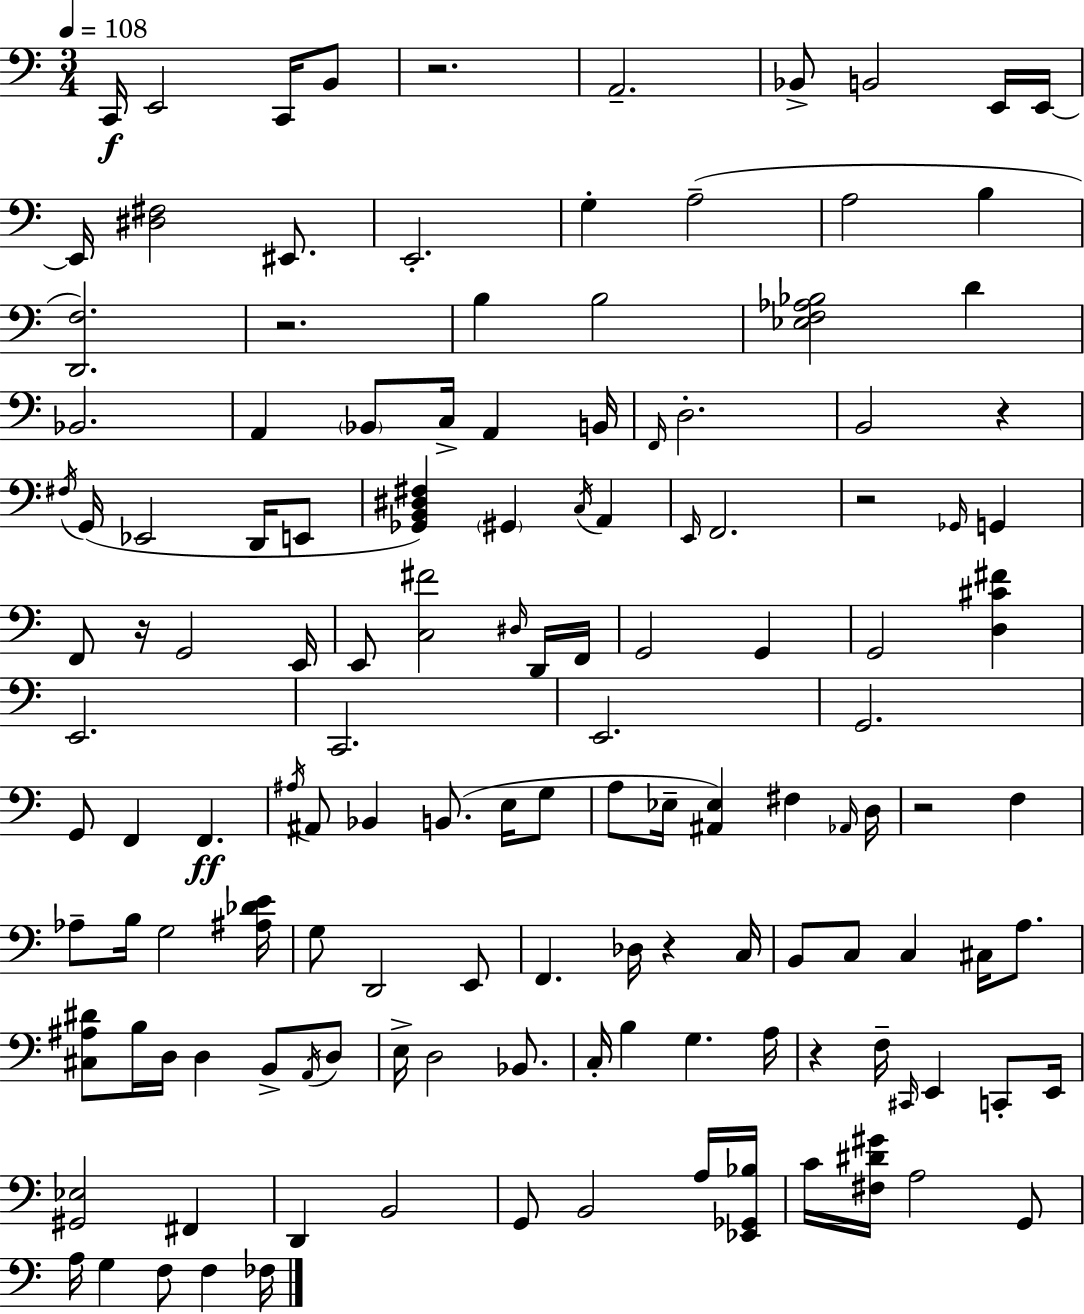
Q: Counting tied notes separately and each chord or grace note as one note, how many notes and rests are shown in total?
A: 135